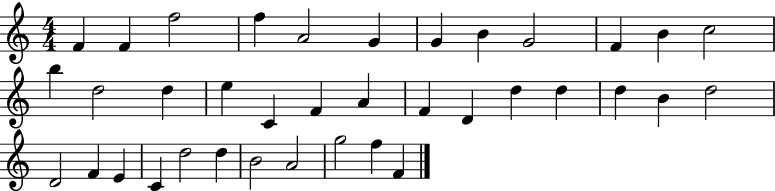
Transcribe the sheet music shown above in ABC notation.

X:1
T:
M:4/4
L:1/8
K:C
F2 F2 f4 | f2 A4 G2 | G2 B2 G4 | F2 B2 c4 |
b2 d4 d2 | e2 C2 F2 A2 | F2 D2 d2 d2 | d2 B2 d4 |
D4 F2 E2 | C2 d4 d2 | B4 A4 | g4 f2 F2 |]